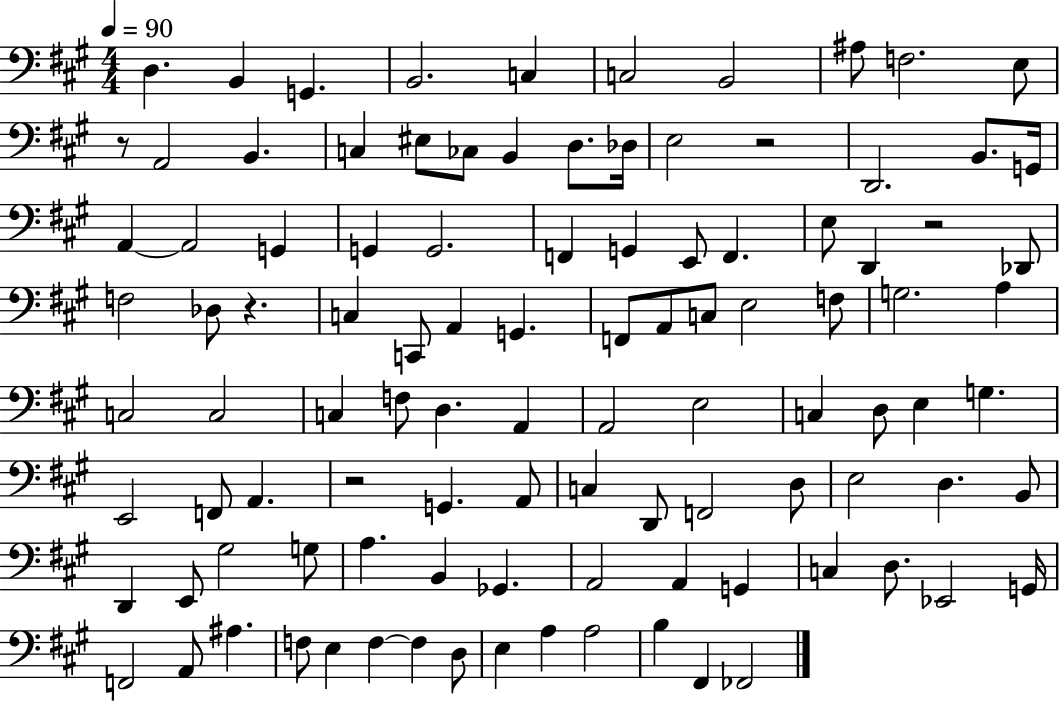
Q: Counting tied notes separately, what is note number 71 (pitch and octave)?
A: B2